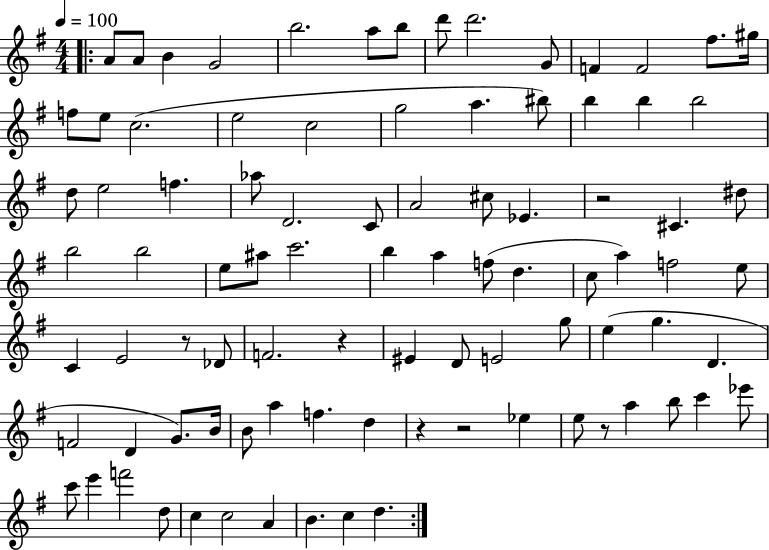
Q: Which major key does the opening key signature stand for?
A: G major